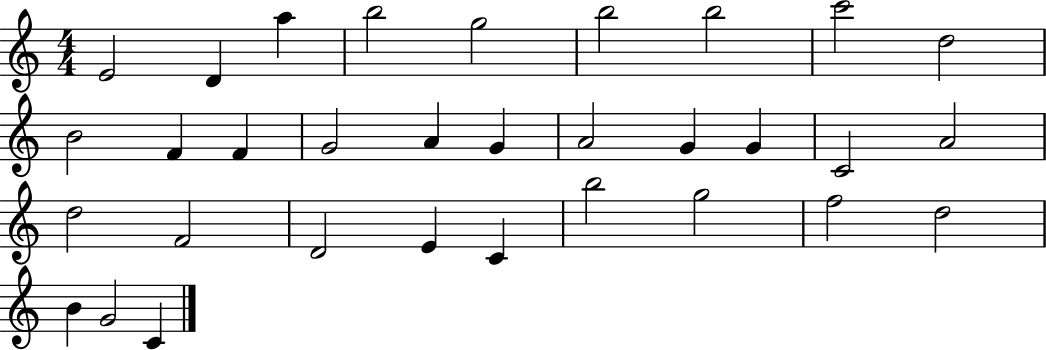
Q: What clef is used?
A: treble